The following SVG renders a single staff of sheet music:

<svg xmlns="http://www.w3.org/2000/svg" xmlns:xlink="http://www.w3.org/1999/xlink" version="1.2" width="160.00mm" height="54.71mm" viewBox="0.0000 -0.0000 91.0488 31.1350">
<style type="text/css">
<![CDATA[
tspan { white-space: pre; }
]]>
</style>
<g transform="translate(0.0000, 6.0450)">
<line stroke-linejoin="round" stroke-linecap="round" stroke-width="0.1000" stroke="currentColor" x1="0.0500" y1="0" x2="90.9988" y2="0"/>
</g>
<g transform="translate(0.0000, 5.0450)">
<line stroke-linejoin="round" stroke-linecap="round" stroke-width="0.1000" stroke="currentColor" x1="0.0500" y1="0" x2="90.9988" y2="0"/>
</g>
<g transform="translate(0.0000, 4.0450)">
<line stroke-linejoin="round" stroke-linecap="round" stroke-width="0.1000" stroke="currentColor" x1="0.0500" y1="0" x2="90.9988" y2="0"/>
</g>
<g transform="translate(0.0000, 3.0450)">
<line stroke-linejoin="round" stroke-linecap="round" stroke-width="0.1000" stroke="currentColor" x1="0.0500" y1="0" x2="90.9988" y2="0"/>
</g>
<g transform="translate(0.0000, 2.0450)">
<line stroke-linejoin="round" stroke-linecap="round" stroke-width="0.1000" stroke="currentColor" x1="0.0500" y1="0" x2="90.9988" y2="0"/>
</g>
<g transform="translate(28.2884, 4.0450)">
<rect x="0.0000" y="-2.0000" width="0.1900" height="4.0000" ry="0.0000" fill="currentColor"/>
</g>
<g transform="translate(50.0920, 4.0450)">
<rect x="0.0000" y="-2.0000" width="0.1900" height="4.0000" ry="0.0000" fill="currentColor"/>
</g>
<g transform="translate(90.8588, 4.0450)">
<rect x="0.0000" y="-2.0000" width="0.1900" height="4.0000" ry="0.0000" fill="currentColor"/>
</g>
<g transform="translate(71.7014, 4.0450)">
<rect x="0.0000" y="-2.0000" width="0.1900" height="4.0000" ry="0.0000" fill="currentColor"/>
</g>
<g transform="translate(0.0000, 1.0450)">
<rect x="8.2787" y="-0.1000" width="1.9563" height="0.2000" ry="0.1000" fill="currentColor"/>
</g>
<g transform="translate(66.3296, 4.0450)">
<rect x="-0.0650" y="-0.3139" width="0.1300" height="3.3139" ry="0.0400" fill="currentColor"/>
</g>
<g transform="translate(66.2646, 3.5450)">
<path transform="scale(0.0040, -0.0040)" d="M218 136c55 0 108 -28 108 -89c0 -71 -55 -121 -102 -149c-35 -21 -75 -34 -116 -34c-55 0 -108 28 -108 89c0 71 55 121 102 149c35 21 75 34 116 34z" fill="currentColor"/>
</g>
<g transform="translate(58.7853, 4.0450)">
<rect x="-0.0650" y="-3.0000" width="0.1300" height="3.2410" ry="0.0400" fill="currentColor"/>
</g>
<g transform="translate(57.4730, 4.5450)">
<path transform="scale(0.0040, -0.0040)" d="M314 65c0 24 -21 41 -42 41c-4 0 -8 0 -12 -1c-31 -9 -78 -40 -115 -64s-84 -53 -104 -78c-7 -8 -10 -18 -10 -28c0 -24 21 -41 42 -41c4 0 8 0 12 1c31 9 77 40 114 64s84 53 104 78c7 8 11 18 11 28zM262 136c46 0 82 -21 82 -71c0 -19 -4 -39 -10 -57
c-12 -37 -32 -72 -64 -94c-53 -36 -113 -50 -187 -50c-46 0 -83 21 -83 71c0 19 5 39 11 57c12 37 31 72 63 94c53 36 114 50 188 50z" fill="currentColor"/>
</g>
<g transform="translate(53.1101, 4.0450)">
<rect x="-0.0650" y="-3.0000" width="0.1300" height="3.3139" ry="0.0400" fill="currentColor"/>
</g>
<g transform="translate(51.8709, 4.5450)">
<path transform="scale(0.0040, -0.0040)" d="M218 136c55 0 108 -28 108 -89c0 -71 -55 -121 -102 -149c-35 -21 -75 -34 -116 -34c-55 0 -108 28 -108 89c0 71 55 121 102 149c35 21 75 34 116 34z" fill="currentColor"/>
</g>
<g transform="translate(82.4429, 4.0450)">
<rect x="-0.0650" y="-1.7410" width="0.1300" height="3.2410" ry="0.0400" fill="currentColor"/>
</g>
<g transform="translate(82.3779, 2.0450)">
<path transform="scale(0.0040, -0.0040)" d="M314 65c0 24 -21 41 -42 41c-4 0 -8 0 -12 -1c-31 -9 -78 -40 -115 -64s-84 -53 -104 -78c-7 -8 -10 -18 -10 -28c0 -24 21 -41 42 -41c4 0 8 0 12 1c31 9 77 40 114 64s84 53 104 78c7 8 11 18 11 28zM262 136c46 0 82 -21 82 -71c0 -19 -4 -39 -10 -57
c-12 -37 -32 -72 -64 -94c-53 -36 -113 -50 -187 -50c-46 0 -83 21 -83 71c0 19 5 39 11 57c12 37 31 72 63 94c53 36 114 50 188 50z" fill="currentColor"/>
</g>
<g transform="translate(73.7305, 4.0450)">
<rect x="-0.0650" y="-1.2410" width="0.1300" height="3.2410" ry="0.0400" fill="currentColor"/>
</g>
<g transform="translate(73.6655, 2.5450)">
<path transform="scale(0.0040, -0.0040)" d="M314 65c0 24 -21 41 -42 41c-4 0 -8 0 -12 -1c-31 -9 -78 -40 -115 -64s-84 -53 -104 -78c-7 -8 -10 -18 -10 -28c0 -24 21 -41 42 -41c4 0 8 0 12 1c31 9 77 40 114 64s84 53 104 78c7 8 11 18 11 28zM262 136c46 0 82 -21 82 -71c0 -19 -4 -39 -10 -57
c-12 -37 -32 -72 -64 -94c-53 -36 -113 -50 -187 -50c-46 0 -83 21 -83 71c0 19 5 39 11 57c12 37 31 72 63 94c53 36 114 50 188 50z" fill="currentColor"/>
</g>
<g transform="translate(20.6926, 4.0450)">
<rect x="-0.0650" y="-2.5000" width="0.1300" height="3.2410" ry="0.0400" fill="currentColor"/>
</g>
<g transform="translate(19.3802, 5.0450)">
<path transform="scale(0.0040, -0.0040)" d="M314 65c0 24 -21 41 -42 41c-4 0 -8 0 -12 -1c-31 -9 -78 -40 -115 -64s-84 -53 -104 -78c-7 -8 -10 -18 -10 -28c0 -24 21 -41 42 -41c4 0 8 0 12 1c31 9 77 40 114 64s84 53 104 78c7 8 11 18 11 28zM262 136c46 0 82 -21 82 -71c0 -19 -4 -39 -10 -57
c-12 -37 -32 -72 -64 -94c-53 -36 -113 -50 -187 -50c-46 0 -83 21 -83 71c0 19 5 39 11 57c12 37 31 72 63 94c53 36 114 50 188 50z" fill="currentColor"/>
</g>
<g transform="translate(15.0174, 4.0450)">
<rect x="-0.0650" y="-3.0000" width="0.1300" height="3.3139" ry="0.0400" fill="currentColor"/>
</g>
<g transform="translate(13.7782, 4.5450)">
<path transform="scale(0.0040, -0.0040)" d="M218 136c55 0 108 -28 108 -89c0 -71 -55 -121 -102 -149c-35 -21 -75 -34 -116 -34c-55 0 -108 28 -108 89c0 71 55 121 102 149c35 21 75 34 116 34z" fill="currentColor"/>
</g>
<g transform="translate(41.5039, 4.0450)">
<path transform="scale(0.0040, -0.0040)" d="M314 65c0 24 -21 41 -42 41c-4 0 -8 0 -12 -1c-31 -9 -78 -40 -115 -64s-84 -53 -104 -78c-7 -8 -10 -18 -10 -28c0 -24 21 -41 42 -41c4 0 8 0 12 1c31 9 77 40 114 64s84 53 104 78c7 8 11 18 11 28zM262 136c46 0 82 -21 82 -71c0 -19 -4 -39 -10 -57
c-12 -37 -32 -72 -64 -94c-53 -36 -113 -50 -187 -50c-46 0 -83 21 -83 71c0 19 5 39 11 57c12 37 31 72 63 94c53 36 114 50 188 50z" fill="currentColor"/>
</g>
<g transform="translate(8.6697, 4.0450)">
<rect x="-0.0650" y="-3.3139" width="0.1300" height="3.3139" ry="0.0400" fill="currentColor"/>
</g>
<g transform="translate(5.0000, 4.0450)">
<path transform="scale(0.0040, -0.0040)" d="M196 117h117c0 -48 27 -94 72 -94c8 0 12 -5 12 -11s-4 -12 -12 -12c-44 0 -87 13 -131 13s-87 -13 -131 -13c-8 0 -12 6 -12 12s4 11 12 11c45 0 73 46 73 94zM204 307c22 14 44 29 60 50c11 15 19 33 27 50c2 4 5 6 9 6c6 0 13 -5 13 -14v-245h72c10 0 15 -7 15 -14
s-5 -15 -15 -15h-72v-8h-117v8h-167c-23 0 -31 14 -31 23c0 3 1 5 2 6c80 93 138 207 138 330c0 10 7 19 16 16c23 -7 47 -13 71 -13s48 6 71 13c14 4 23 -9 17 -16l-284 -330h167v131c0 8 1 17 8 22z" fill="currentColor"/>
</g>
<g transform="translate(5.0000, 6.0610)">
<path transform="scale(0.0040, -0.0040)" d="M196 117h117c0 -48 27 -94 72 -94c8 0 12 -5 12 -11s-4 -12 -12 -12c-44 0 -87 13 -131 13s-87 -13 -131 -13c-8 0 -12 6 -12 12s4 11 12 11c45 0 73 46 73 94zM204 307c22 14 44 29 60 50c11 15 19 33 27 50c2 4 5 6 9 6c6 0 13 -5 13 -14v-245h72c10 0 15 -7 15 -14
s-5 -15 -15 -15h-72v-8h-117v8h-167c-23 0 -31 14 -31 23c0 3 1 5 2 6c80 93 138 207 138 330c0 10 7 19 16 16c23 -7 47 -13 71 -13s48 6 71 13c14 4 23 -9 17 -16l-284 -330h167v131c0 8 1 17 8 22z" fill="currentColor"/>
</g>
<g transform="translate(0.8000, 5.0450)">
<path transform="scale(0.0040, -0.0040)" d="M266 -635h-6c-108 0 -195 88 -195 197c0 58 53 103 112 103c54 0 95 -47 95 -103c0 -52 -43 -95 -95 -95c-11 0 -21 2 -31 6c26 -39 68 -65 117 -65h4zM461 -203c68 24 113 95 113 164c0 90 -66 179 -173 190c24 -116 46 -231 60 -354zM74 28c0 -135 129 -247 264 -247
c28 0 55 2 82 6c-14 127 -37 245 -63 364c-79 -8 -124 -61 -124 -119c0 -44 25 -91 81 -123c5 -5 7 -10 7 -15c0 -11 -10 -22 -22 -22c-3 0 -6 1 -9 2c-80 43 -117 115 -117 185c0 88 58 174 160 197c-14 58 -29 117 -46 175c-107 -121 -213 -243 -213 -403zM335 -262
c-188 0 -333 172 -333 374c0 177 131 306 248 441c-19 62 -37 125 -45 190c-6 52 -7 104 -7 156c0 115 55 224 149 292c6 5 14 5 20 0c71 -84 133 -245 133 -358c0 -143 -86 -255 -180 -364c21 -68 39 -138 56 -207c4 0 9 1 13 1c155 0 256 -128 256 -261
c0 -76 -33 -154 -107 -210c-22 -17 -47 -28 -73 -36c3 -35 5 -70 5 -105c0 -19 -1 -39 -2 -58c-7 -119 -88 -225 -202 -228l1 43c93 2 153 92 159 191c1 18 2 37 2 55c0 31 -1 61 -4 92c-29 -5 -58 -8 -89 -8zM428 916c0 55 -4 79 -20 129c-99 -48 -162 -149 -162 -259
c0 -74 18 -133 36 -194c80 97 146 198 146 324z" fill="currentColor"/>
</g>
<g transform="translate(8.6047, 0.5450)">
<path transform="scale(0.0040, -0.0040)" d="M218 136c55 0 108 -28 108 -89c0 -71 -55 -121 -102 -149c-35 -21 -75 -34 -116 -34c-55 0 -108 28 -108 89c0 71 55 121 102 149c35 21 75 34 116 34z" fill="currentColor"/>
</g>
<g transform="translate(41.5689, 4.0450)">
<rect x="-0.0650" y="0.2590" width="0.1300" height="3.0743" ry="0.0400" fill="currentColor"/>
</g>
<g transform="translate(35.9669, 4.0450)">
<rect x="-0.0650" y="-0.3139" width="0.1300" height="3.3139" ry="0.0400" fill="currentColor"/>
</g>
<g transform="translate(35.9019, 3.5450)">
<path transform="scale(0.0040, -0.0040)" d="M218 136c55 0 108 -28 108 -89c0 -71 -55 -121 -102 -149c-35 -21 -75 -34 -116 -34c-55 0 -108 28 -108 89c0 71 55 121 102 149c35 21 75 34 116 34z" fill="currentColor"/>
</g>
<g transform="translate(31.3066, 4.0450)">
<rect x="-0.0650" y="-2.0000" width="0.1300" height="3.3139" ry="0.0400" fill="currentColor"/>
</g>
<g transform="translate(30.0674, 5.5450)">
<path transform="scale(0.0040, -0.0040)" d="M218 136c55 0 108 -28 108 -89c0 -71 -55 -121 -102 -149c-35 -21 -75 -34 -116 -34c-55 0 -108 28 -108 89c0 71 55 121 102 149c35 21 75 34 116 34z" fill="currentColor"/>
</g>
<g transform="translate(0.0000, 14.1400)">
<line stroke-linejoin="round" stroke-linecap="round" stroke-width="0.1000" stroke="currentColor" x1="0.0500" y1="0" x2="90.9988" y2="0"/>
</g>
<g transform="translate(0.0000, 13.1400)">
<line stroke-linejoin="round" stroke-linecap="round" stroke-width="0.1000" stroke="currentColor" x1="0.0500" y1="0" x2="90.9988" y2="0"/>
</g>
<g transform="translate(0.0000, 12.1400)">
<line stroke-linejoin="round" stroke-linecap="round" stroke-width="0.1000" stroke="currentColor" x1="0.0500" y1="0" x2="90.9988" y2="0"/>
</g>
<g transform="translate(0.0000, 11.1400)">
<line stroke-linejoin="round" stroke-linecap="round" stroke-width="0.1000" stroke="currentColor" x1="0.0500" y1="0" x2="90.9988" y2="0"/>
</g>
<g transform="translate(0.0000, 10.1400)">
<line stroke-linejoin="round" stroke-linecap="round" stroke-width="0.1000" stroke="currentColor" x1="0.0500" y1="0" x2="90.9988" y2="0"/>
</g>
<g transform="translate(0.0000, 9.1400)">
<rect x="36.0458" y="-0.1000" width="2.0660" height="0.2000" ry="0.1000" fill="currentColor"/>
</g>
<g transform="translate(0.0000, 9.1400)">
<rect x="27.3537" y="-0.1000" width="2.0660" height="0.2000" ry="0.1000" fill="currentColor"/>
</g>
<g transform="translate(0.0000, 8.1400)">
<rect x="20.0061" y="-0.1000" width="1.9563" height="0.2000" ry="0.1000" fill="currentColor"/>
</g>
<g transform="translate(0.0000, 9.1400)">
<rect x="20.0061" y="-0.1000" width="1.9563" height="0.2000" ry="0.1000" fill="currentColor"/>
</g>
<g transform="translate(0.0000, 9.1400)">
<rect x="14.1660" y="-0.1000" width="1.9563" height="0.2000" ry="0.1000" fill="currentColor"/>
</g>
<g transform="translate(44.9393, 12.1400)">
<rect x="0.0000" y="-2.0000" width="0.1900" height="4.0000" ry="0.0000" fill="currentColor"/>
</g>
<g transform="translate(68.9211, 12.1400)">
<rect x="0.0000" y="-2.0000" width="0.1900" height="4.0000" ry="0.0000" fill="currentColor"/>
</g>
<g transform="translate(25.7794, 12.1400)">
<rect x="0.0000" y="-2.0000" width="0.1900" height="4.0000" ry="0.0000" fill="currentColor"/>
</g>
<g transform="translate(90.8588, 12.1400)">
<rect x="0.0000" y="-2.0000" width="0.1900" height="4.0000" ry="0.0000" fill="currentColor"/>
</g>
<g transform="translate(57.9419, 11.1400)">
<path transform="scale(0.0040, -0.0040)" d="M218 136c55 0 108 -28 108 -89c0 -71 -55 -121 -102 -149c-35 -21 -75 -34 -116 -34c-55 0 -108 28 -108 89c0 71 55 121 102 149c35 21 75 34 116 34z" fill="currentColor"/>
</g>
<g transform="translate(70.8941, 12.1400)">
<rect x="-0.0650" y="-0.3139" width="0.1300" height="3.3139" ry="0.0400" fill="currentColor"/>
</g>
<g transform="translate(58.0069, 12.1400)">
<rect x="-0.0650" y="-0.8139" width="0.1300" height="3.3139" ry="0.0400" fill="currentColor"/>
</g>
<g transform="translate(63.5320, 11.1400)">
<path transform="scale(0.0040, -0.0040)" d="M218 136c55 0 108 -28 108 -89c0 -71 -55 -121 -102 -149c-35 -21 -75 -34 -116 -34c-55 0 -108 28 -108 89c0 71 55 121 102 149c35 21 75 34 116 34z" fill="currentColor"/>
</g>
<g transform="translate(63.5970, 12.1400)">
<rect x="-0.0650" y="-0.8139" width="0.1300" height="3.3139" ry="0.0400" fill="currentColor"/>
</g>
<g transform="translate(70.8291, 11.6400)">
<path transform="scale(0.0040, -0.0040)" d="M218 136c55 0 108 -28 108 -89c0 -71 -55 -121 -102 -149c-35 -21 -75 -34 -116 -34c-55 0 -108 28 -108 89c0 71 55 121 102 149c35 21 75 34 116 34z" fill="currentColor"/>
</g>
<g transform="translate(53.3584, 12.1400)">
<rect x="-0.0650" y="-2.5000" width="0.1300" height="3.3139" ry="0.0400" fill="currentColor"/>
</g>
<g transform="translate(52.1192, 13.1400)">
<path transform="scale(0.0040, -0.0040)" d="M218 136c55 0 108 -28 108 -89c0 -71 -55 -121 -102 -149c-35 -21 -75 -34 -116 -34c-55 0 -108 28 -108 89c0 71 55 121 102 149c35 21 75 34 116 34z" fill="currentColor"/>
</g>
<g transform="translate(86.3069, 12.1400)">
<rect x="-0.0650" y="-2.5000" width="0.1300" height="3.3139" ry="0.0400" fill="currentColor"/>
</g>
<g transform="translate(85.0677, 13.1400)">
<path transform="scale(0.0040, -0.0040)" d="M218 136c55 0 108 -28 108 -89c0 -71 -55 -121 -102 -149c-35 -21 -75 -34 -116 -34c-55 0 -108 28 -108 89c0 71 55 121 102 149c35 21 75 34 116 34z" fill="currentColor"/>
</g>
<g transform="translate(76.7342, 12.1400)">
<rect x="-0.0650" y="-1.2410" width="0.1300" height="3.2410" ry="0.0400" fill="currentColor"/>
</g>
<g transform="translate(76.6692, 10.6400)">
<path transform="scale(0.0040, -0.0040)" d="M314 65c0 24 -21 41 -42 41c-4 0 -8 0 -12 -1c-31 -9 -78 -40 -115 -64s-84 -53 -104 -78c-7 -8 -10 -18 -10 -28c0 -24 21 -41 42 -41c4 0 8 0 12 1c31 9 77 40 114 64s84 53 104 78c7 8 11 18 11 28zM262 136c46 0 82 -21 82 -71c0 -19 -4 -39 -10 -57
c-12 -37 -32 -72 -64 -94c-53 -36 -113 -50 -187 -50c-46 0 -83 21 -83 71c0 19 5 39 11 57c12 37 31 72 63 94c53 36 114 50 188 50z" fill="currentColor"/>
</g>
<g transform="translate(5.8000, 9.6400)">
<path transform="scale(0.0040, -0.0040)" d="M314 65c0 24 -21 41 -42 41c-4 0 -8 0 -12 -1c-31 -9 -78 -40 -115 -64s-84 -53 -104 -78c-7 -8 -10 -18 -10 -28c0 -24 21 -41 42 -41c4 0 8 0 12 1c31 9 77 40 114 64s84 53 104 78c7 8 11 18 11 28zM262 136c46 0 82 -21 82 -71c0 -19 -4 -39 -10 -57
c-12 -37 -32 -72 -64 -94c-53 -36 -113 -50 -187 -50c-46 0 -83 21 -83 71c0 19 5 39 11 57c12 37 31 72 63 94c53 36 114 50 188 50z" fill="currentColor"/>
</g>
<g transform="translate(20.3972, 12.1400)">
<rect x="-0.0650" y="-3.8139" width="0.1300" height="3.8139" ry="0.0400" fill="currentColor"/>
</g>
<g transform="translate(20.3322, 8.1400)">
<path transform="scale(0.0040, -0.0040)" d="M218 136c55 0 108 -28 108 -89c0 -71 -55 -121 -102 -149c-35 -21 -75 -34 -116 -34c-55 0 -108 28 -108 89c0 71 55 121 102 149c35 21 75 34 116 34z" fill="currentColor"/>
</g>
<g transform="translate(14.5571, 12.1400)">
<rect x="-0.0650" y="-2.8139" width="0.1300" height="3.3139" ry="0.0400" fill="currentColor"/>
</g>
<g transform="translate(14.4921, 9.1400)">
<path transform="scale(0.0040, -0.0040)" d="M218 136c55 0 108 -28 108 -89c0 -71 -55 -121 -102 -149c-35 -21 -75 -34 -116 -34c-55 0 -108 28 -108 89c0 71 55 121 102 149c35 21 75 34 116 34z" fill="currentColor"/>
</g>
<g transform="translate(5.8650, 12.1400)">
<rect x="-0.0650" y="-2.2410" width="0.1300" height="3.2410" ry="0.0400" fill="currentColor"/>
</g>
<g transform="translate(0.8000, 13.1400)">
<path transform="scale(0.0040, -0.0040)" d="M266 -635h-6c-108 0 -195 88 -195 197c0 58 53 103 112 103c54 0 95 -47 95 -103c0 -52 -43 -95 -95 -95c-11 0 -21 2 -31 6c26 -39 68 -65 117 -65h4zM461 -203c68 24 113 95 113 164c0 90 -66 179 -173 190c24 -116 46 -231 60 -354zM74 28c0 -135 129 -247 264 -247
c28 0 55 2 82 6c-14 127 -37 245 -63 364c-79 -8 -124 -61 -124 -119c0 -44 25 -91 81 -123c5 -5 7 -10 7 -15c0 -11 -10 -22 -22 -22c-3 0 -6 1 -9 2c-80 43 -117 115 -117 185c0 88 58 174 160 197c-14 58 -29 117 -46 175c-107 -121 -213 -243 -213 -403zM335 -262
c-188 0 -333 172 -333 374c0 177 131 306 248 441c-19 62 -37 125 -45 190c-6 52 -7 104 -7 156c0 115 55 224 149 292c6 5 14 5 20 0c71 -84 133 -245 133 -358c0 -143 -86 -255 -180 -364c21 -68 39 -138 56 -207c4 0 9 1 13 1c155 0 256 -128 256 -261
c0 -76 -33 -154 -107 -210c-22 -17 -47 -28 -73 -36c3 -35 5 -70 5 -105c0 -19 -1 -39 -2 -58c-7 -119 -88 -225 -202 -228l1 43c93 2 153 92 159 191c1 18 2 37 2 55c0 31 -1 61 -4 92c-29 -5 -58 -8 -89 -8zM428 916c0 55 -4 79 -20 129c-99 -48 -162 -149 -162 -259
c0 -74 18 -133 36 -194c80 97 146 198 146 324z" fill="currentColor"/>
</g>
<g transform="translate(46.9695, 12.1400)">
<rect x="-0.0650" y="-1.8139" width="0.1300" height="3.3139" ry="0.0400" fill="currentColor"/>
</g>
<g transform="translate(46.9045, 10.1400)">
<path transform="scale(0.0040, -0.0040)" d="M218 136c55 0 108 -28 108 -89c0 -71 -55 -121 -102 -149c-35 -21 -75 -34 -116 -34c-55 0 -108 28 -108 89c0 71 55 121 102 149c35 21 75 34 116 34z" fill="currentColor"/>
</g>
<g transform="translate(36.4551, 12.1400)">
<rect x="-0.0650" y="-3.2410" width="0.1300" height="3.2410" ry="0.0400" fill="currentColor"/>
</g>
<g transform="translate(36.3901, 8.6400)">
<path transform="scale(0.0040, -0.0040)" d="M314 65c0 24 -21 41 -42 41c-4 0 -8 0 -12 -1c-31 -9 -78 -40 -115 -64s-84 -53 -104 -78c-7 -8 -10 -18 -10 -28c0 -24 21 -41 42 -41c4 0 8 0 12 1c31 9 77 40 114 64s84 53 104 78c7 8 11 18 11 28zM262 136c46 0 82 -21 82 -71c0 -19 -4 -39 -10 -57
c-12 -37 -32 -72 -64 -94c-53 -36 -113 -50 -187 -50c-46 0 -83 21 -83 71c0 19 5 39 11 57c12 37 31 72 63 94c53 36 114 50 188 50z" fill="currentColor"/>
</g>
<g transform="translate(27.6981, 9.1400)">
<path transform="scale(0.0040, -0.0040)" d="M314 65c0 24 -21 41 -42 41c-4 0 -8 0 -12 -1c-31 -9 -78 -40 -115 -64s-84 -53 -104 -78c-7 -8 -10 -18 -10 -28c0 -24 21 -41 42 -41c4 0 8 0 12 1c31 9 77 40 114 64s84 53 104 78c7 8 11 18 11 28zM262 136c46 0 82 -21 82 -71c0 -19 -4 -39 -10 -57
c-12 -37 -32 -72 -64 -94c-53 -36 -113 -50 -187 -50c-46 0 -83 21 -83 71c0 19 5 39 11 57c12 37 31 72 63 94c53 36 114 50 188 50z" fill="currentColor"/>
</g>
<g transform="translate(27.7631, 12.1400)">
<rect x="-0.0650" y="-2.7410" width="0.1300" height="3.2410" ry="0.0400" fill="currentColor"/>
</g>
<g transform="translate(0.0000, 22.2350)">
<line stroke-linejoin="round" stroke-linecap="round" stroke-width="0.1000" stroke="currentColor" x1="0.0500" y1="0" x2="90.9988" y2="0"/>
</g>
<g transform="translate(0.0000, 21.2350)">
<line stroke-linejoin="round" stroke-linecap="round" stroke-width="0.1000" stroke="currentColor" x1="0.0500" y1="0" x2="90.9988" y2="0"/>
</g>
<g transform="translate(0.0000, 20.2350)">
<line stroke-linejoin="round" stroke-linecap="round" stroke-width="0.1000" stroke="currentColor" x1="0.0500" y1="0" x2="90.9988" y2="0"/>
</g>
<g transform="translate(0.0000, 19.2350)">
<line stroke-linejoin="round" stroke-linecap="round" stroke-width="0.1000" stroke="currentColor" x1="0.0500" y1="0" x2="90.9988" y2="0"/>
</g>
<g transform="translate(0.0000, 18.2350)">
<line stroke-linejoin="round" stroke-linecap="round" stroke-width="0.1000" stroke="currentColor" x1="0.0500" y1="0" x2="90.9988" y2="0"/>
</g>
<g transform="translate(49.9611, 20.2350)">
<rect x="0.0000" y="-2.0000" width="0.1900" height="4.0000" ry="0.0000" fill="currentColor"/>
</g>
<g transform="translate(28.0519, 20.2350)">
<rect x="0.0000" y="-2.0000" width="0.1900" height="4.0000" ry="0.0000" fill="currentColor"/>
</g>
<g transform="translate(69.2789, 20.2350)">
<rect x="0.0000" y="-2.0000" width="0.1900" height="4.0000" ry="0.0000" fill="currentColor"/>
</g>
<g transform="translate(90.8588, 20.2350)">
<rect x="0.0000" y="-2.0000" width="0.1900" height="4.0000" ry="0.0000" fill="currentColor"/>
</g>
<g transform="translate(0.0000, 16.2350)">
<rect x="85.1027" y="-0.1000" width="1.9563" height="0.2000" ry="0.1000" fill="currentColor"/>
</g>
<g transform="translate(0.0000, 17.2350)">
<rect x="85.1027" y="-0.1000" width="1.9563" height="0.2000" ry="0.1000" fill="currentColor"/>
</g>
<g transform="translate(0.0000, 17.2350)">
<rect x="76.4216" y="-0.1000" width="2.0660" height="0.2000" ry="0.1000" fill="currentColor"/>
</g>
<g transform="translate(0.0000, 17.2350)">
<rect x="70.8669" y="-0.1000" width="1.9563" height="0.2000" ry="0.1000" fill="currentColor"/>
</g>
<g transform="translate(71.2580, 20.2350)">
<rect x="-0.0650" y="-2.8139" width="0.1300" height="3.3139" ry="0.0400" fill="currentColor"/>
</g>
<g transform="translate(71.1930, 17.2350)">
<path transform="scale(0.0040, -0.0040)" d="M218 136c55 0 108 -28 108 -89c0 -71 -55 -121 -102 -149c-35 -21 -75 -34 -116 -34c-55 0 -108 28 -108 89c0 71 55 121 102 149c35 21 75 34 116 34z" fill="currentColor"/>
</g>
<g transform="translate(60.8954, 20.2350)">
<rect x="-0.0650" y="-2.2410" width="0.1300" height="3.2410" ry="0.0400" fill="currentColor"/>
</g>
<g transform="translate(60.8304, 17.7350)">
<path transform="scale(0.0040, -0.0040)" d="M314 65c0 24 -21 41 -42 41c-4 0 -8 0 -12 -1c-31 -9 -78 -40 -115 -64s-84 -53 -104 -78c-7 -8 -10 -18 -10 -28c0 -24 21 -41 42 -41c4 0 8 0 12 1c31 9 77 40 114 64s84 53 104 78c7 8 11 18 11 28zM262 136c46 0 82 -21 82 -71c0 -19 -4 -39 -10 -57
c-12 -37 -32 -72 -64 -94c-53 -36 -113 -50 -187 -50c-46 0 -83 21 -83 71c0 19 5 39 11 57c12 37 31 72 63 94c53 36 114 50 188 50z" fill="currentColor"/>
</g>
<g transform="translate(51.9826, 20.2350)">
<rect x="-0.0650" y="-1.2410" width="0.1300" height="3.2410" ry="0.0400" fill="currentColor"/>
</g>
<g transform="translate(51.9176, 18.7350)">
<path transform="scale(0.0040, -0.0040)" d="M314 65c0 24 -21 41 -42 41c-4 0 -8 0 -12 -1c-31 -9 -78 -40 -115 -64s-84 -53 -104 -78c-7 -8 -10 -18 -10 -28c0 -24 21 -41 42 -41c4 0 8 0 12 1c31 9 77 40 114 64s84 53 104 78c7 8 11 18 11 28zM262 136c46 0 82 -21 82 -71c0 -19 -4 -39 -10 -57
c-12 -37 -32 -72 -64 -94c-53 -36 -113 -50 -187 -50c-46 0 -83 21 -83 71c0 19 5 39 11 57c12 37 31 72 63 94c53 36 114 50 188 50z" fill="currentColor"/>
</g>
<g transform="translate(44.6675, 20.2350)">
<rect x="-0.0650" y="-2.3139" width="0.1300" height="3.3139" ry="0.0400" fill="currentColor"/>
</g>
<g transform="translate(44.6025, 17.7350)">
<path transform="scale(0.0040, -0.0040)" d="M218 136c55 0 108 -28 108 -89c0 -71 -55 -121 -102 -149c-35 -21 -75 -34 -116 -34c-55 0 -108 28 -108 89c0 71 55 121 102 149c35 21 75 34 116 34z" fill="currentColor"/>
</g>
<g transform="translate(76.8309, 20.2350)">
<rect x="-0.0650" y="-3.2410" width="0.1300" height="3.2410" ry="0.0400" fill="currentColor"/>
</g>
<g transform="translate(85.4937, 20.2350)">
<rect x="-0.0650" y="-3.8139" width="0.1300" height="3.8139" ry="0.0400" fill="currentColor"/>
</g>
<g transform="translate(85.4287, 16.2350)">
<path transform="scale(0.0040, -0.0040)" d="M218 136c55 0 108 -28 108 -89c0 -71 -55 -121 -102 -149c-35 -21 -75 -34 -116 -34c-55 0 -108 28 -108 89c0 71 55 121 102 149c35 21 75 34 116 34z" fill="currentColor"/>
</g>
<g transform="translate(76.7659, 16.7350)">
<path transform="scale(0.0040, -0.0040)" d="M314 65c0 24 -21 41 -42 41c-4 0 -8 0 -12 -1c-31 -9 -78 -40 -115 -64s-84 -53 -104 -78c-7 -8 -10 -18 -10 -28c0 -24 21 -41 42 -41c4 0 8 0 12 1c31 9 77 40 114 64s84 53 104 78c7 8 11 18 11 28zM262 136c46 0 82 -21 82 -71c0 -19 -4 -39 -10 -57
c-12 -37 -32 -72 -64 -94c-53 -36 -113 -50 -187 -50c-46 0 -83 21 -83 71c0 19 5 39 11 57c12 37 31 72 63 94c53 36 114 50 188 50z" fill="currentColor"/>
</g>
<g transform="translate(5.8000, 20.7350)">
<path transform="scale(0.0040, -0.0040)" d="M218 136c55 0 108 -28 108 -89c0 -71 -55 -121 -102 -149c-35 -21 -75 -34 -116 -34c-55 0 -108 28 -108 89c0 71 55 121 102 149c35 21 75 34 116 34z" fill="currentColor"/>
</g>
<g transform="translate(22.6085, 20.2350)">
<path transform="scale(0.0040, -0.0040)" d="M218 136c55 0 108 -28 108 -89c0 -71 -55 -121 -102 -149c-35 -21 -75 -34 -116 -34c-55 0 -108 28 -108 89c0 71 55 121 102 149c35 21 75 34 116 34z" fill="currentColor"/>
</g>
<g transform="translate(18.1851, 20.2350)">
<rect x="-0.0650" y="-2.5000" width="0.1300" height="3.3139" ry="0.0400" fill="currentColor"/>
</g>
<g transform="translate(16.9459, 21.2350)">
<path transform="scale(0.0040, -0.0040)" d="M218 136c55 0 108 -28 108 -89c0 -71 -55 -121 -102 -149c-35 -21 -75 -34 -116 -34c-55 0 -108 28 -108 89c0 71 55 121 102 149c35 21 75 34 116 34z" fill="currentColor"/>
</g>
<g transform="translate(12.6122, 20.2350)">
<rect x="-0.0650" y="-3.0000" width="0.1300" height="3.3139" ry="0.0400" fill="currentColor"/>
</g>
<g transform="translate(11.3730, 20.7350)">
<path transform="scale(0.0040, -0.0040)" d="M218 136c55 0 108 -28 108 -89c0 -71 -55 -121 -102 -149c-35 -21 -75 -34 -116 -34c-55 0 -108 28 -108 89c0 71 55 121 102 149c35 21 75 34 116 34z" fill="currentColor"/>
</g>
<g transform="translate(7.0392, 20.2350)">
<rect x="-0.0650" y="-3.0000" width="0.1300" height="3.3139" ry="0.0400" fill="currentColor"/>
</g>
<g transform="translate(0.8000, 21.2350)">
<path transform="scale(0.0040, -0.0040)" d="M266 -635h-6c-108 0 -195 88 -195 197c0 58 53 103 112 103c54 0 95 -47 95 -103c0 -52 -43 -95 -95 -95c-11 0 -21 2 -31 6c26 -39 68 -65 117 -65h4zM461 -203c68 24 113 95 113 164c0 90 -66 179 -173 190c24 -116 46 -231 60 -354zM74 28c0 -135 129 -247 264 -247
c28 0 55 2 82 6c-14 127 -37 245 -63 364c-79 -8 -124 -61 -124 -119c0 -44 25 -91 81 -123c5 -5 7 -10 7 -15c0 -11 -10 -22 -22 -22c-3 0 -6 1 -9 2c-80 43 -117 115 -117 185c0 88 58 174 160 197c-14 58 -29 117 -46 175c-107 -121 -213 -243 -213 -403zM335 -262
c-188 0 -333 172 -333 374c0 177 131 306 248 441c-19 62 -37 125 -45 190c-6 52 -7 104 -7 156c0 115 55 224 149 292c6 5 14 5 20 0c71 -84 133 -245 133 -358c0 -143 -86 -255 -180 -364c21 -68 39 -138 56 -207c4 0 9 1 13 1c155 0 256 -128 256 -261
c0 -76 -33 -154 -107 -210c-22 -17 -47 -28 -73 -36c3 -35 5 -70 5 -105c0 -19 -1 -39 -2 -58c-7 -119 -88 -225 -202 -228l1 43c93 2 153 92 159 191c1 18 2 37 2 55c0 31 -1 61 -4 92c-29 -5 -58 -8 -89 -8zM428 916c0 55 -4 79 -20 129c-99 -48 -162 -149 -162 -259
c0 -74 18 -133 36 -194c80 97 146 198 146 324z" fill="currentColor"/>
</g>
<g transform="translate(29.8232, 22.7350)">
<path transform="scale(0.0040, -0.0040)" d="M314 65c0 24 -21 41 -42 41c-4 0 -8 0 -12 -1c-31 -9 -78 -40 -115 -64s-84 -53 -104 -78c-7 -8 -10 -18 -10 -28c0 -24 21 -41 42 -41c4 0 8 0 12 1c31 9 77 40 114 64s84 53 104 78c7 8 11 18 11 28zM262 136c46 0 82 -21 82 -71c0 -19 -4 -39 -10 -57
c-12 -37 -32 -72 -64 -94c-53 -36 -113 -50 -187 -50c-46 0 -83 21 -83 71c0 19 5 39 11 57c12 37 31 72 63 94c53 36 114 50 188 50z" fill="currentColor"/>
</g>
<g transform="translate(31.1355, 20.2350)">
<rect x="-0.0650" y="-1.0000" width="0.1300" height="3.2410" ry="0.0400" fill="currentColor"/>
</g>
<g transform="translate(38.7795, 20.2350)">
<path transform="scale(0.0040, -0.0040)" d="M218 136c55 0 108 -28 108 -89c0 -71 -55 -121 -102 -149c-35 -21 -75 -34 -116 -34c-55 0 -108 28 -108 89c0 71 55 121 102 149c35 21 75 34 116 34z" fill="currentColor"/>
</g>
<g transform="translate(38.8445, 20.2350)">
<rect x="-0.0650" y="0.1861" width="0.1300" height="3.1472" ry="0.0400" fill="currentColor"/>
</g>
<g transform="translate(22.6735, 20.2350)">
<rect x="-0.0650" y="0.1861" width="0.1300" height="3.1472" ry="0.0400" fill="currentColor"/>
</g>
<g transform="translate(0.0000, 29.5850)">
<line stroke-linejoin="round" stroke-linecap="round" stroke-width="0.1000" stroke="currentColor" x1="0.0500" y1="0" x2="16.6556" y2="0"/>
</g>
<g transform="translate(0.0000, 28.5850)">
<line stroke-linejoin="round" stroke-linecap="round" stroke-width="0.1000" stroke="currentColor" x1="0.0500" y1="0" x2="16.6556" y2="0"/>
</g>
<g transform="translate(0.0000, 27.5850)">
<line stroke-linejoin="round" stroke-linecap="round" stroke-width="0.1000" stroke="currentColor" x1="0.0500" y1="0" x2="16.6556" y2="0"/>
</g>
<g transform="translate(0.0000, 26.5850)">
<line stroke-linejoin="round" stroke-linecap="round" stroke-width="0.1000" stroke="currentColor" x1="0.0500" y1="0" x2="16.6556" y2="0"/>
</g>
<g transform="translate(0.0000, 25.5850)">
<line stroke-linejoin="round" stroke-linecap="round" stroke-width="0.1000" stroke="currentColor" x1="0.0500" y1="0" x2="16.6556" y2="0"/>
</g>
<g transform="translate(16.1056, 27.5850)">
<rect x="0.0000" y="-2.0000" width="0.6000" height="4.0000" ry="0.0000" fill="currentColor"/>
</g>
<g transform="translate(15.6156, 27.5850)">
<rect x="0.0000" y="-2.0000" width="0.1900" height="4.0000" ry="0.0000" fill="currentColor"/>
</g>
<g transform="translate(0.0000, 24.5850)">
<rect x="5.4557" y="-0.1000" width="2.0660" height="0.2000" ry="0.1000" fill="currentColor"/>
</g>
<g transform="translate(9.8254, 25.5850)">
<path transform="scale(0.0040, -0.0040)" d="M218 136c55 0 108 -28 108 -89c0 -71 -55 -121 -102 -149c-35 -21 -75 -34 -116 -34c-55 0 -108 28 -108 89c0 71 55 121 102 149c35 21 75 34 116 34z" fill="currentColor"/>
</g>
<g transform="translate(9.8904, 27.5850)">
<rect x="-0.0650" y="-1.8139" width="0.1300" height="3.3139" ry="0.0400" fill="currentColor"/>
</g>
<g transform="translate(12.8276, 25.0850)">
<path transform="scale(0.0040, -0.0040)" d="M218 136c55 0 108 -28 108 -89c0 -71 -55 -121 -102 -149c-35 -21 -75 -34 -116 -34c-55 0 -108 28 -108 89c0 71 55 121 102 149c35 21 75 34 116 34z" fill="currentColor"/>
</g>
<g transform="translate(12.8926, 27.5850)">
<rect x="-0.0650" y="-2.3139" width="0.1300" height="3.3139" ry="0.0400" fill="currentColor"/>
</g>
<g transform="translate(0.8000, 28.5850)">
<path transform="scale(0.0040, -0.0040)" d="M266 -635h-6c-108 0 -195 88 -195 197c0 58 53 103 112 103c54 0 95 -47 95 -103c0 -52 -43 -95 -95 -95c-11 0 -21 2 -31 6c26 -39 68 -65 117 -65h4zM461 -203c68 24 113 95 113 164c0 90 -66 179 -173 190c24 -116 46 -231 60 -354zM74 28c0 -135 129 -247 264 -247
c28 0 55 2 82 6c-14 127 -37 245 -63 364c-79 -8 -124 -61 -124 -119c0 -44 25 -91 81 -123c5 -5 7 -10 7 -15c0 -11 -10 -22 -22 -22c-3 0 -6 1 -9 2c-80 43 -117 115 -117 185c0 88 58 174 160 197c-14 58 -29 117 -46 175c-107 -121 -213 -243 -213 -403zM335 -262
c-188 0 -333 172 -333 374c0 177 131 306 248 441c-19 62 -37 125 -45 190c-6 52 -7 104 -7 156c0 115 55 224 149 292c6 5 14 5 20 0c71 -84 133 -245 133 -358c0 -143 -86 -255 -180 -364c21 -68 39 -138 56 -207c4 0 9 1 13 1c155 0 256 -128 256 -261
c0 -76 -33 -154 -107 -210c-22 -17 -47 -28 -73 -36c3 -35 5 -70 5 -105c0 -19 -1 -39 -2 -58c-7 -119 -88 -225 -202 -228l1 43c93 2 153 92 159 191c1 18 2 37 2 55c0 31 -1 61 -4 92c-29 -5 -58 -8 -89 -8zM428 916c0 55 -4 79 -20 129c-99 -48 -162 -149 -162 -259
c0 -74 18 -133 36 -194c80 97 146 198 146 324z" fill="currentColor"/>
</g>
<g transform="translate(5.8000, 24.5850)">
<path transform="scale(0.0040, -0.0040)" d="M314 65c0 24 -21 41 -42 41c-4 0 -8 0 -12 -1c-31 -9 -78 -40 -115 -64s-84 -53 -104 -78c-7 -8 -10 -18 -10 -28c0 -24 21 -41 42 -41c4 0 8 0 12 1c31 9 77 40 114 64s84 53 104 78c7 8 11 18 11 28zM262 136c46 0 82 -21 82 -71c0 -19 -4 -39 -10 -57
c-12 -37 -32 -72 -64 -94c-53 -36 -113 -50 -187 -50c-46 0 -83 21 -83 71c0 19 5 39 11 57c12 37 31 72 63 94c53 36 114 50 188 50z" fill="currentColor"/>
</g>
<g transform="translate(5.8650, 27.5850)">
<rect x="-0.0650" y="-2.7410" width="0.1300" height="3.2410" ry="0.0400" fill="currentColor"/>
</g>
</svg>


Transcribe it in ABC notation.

X:1
T:
M:4/4
L:1/8
K:C
b2 A2 G4 | F2 c2 B4 | A2 A4 c2 | e4 f4 |
g4 a2 c'2 | a4 b4 | f2 G2 d2 d2 | c2 e4 G2 |
A2 A2 G2 B2 | D4 B2 g2 | e4 g4 | a2 b4 c'2 |
a4 f2 g2 |]